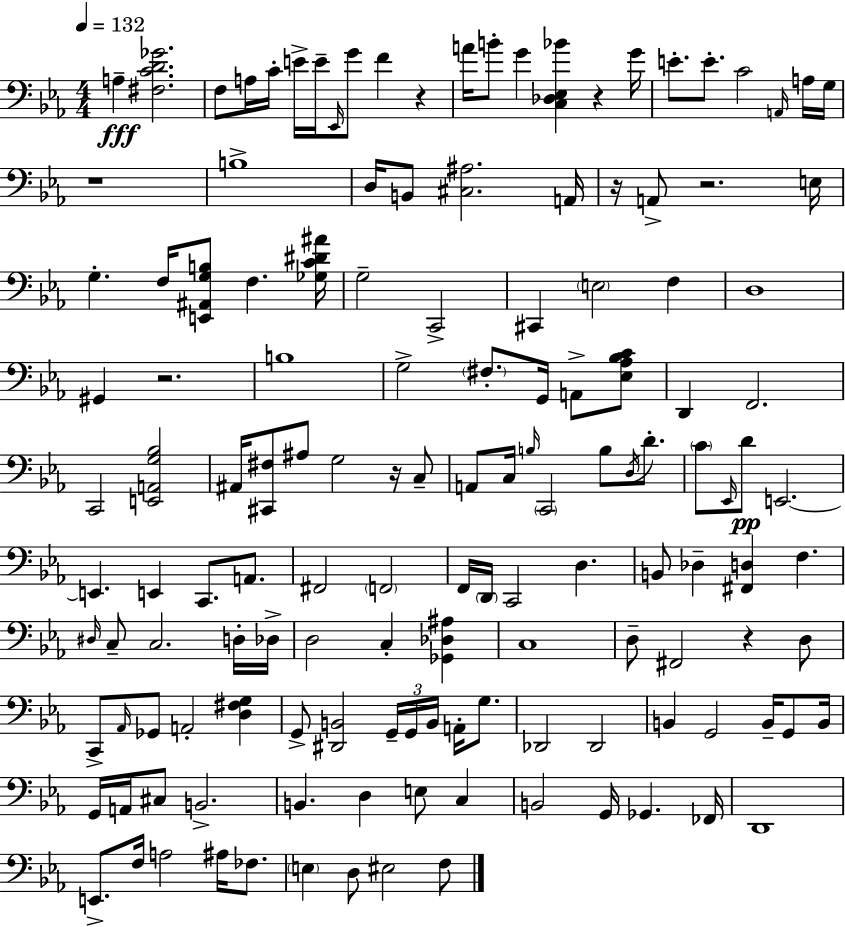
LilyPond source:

{
  \clef bass
  \numericTimeSignature
  \time 4/4
  \key c \minor
  \tempo 4 = 132
  a4--\fff <fis c' d' ges'>2. | f8 a16 c'16-. e'16-> e'16-- \grace { ees,16 } g'8 f'4 r4 | a'16 b'8-. g'4 <c des ees bes'>4 r4 g'16 | e'8.-. e'8.-. c'2 \grace { a,16 } a16 g16 | \break r1 | b1-> | d16 b,8 <cis ais>2. a,16 | r16 a,8-> r2. e16 | \break g4.-. f16 <e, ais, g b>8 f4. <ges c' dis' ais'>16 | g2-- c,2-> | cis,4 \parenthesize e2 f4 | d1 | \break gis,4 r2. | b1 | g2-> \parenthesize fis8.-. g,16 a,8-> <ees aes bes c'>8 | d,4 f,2. | \break c,2 <e, a, g bes>2 | ais,16 <cis, fis>8 ais8 g2 r16 c8-- | a,8 c16 \grace { b16 } \parenthesize c,2 b8 \acciaccatura { d16 } d'8.-. | \parenthesize c'8 \grace { ees,16 }\pp d'8 e,2.~ | \break e,4. e,4 c,8. a,8. | fis,2 \parenthesize f,2 | f,16 \parenthesize d,16 c,2 d4. | b,8 des4-- <fis, d>4 f4. | \break \grace { dis16 } c8-- c2. d16-. des16-> | d2 c4-. <ges, des ais>4 | c1 | d8-- fis,2 r4 d8 | \break c,8-> \grace { aes,16 } ges,8 a,2-. <d fis g>4 | g,8-> <dis, b,>2 \tuplet 3/2 { g,16-- g,16 b,16 } a,16-. g8. | des,2 des,2 | b,4 g,2 b,16-- g,8 b,16 | \break g,16 a,16 cis8 b,2.-> | b,4. d4 e8 c4 | b,2 g,16 ges,4. fes,16 | d,1 | \break e,8.-> f16 a2 ais16 fes8. | \parenthesize e4 d8 eis2 f8 | \bar "|."
}